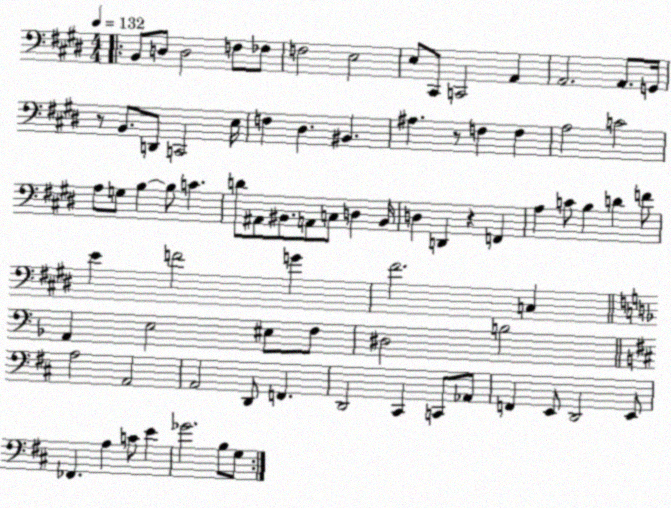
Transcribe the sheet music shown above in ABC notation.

X:1
T:
M:4/4
L:1/8
Q:1/4=132
K:E clef=bass
|: B,, =D, =D,4 =F, _F, | =F,4 E,4 | E, C,, =C,,4 A,,2 | A,,6 A,,3/2 =G,,/2 |
z B,,3/2 =D,, =C,,4 E,/2 | =F,2 D,3 ^B,,3 | ^A,3 z =F,2 =F,2 | A,4 =C4 |
A, =G, B,2- B, =C3 | =D ^A,, ^B,,3/2 =A,, =C, =D,2 ^B,,/2 | =D,2 =D,,2 z2 =F,,2 | A,2 =C B,2 =D2 =F |
E2 =F4 =G2 | F6 =C,2 ||
K:Dm clef=bass
A,,2 E,4 ^E, F, | ^D,4 =B,4 ||
K:Bm clef=bass
A,4 A,,4 | A,,4 D,, =F,,3 | D,,4 C,,2 =C,, _A,, | =F,,2 E,, D,,4 E,, |
_F,,3 A,2 =C E2 | _G6 B, =G, :|